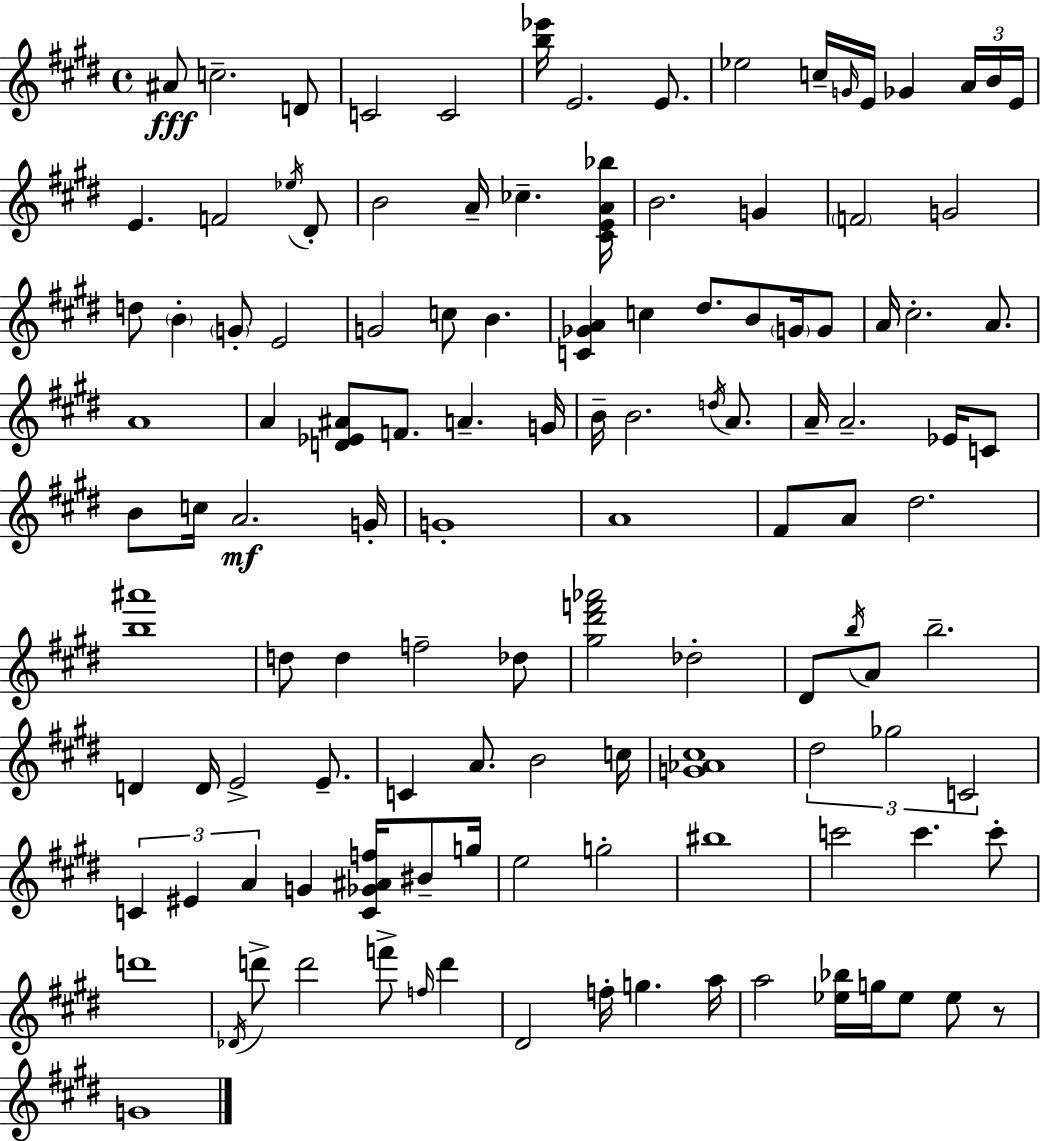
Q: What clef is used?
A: treble